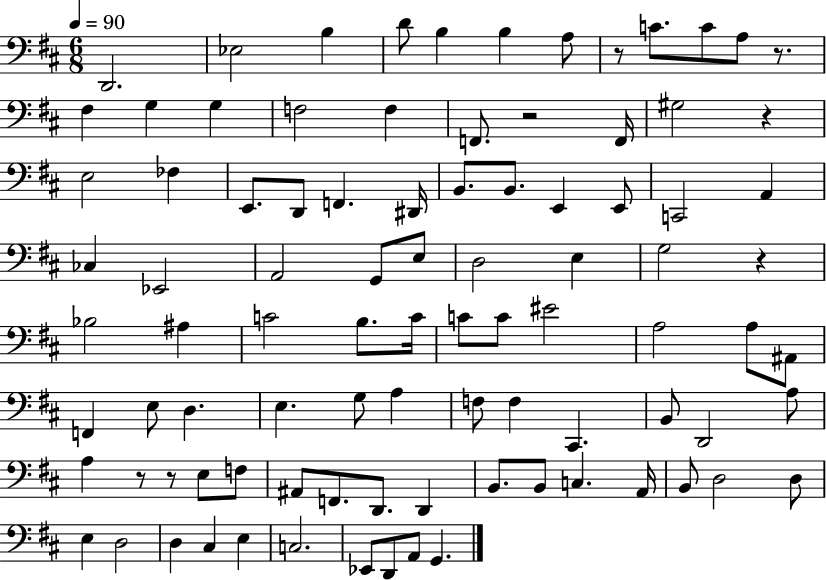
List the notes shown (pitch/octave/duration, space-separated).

D2/h. Eb3/h B3/q D4/e B3/q B3/q A3/e R/e C4/e. C4/e A3/e R/e. F#3/q G3/q G3/q F3/h F3/q F2/e. R/h F2/s G#3/h R/q E3/h Fb3/q E2/e. D2/e F2/q. D#2/s B2/e. B2/e. E2/q E2/e C2/h A2/q Cb3/q Eb2/h A2/h G2/e E3/e D3/h E3/q G3/h R/q Bb3/h A#3/q C4/h B3/e. C4/s C4/e C4/e E#4/h A3/h A3/e A#2/e F2/q E3/e D3/q. E3/q. G3/e A3/q F3/e F3/q C#2/q. B2/e D2/h A3/e A3/q R/e R/e E3/e F3/e A#2/e F2/e. D2/e. D2/q B2/e. B2/e C3/q. A2/s B2/e D3/h D3/e E3/q D3/h D3/q C#3/q E3/q C3/h. Eb2/e D2/e A2/e G2/q.